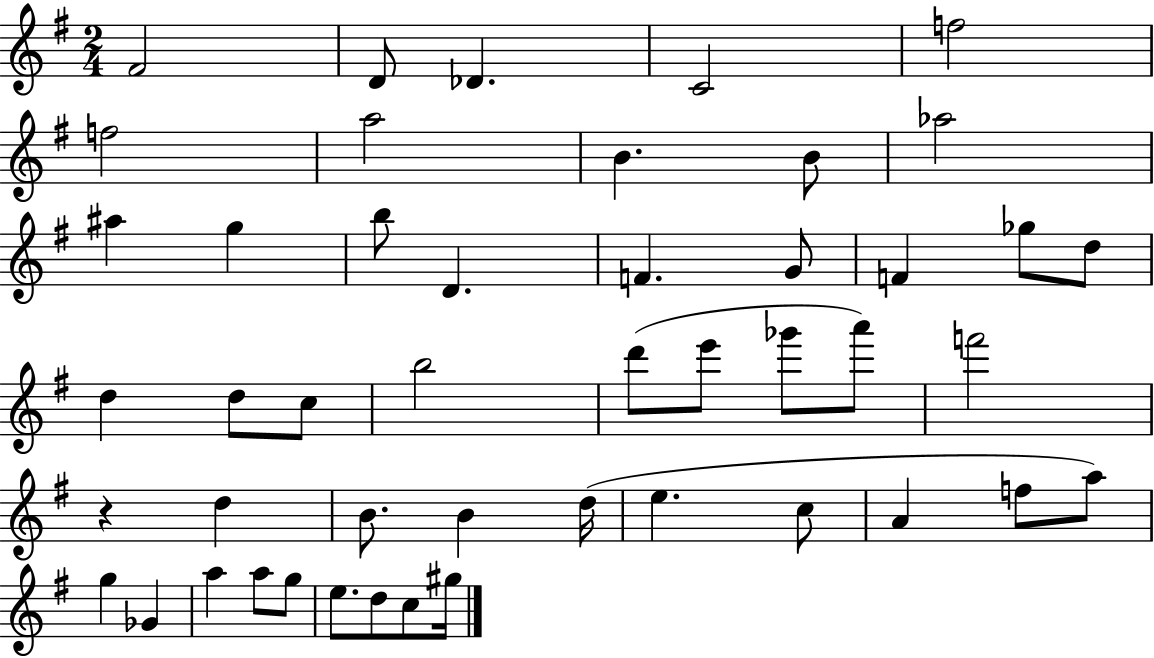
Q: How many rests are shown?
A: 1